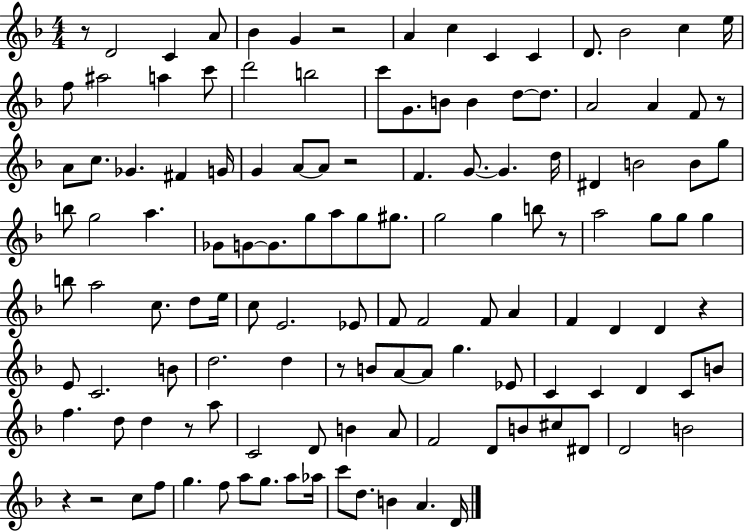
R/e D4/h C4/q A4/e Bb4/q G4/q R/h A4/q C5/q C4/q C4/q D4/e. Bb4/h C5/q E5/s F5/e A#5/h A5/q C6/e D6/h B5/h C6/e G4/e. B4/e B4/q D5/e D5/e. A4/h A4/q F4/e R/e A4/e C5/e. Gb4/q. F#4/q G4/s G4/q A4/e A4/e R/h F4/q. G4/e. G4/q. D5/s D#4/q B4/h B4/e G5/e B5/e G5/h A5/q. Gb4/e G4/e G4/e. G5/e A5/e G5/e G#5/e. G5/h G5/q B5/e R/e A5/h G5/e G5/e G5/q B5/e A5/h C5/e. D5/e E5/s C5/e E4/h. Eb4/e F4/e F4/h F4/e A4/q F4/q D4/q D4/q R/q E4/e C4/h. B4/e D5/h. D5/q R/e B4/e A4/e A4/e G5/q. Eb4/e C4/q C4/q D4/q C4/e B4/e F5/q. D5/e D5/q R/e A5/e C4/h D4/e B4/q A4/e F4/h D4/e B4/e C#5/e D#4/e D4/h B4/h R/q R/h C5/e F5/e G5/q. F5/e A5/e G5/e. A5/e Ab5/s C6/e D5/e. B4/q A4/q. D4/s